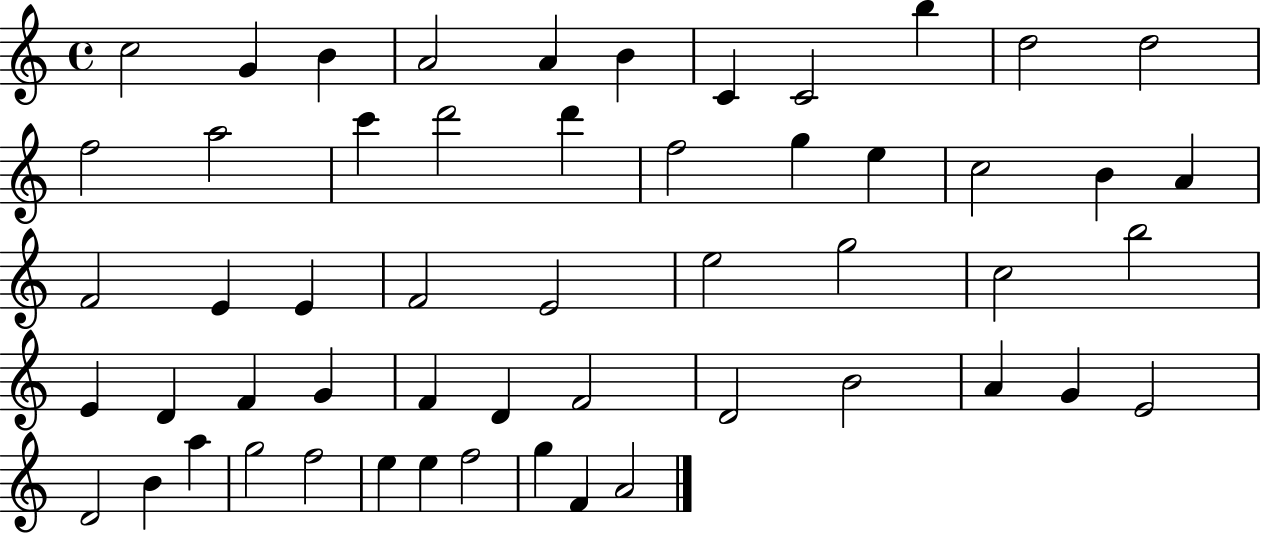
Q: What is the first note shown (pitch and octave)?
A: C5